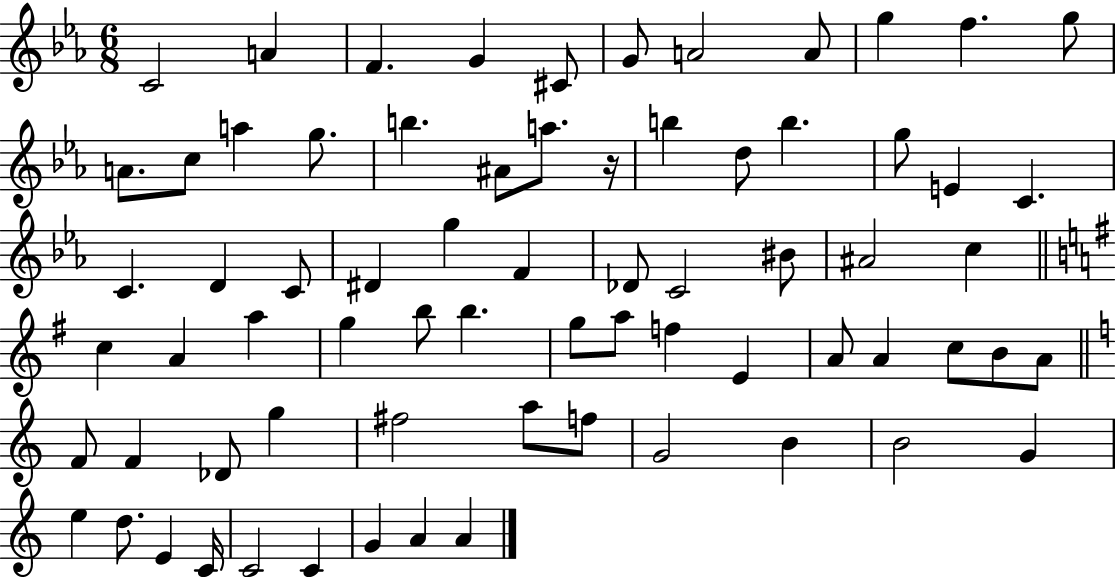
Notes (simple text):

C4/h A4/q F4/q. G4/q C#4/e G4/e A4/h A4/e G5/q F5/q. G5/e A4/e. C5/e A5/q G5/e. B5/q. A#4/e A5/e. R/s B5/q D5/e B5/q. G5/e E4/q C4/q. C4/q. D4/q C4/e D#4/q G5/q F4/q Db4/e C4/h B#4/e A#4/h C5/q C5/q A4/q A5/q G5/q B5/e B5/q. G5/e A5/e F5/q E4/q A4/e A4/q C5/e B4/e A4/e F4/e F4/q Db4/e G5/q F#5/h A5/e F5/e G4/h B4/q B4/h G4/q E5/q D5/e. E4/q C4/s C4/h C4/q G4/q A4/q A4/q